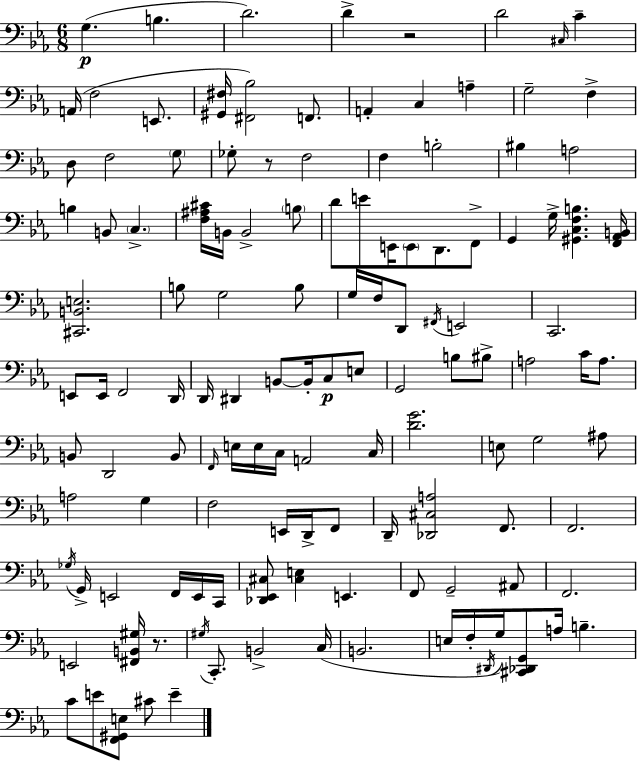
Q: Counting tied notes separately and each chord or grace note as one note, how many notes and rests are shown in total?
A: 128